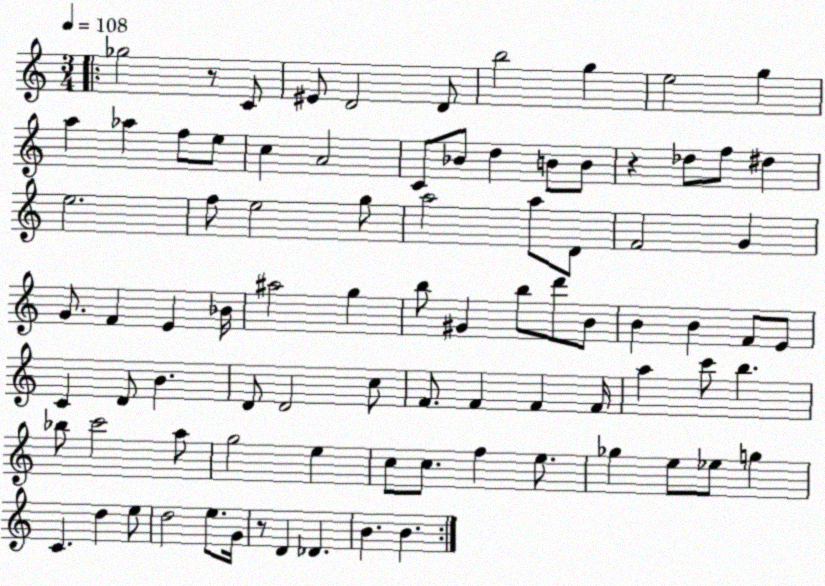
X:1
T:
M:3/4
L:1/8
Q:1/4=108
K:C
|: _g4 z C | ^E D4 D | b4 g2 | e4 g2 |
a2 _a2 f e | c2 A4 | C _B d2 =B =B | z2 _d f ^d2 |
e6 | f e4 g | a4 a D | F4 G2 |
G3/2 F2 E2 _B/2 | ^a4 g2 | b ^G2 b d' B | B2 B2 F E |
C2 D B3 | D D4 c | F3/2 F2 F2 F/2 | a2 c' b3 |
_b c'4 a | g4 e2 | c c3/2 f2 e3/2 | _g2 e _e =g2 |
C3 d2 e | d4 e3/2 G/2 | z D2 _D3 | B3 B3 :|